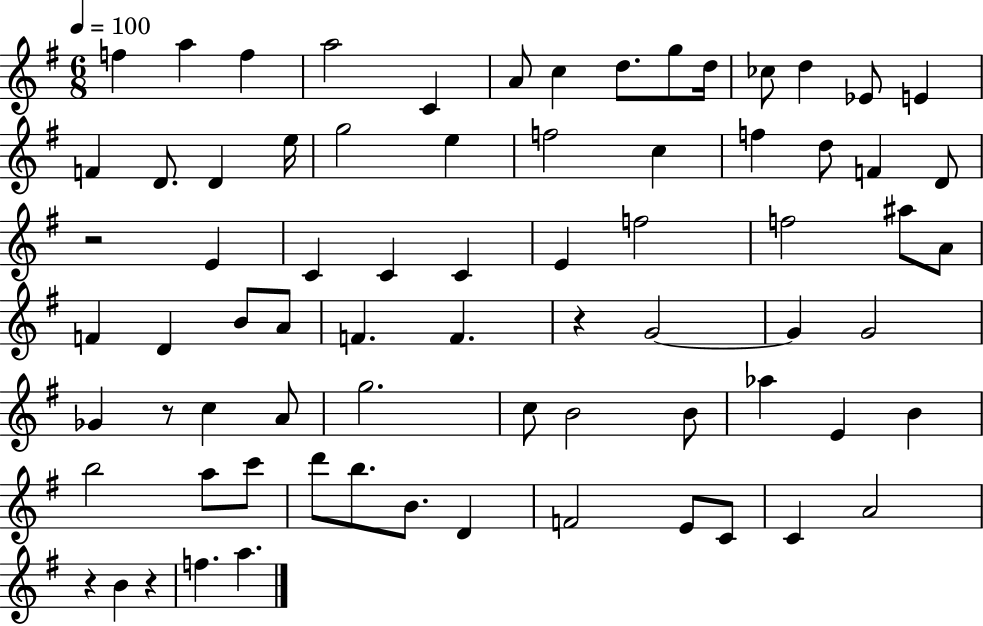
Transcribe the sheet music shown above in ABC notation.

X:1
T:
M:6/8
L:1/8
Q:1/4=100
K:G
=f2 a2 =f2 | a4 C2 | A c2 d3/2 g d/2 | _c d2 _E =E2 |
=F2 D3/2 D2 e/2 | g4 e2 | =f4 c2 | =f2 d =F2 D |
z4 E2 | C2 C2 C2 | E2 =f4 | =f4 ^a =A |
=F2 D2 B A | =F3 =F3 | z2 G4- | G2 G4 |
_G2 z c2 A | g6 | c B4 B | _a2 E2 B2 |
b4 a c' | d' b3/2 B3/2 D2 | =F4 E C | C2 A4 |
z2 B2 z2 | =f3 a3 |]